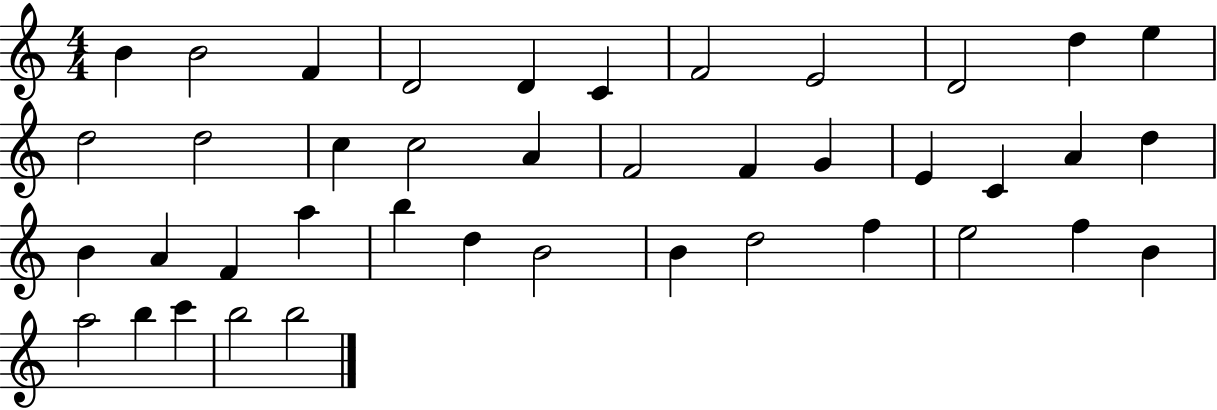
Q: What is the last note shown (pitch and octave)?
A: B5